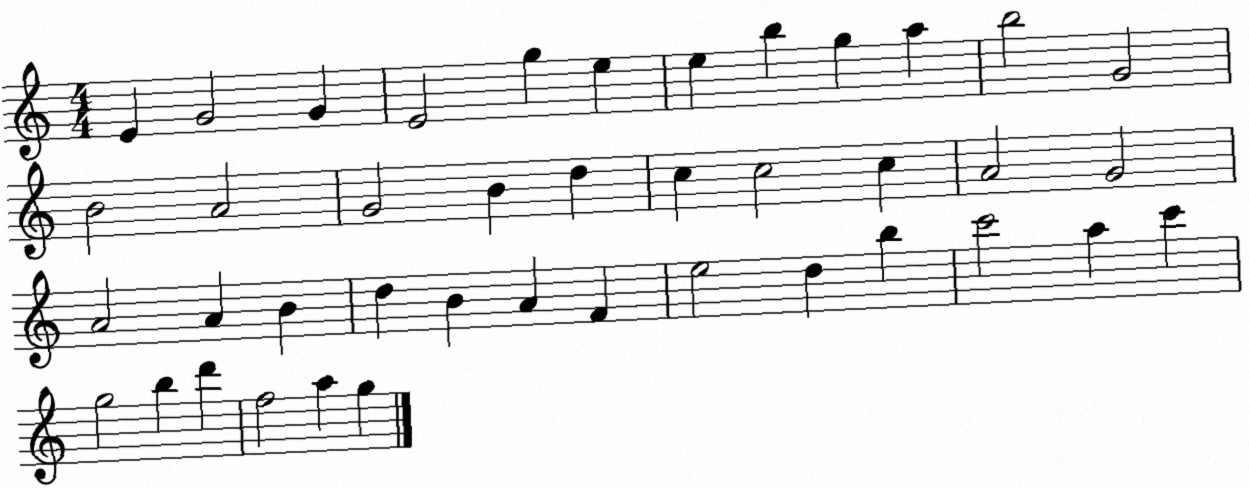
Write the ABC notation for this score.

X:1
T:
M:4/4
L:1/8
K:C
E2 G4 G2 | E4 g2 e2 | e2 b2 g2 a2 | b4 G4 |
B4 A4 | G4 B2 d2 | c2 c4 c2 | A4 G4 |
A4 A2 B2 | d2 B2 A2 F2 | e4 d2 b2 | c'4 a2 c'2 |
g4 b2 d'2 | f4 a2 g2 |]